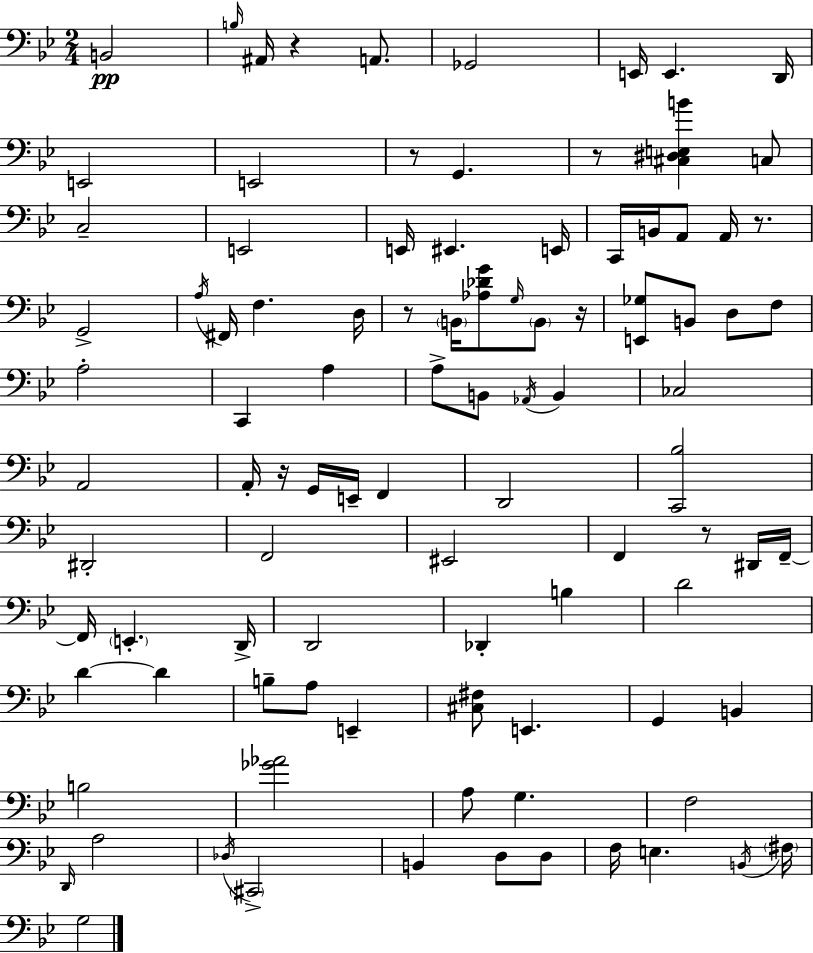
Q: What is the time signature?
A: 2/4